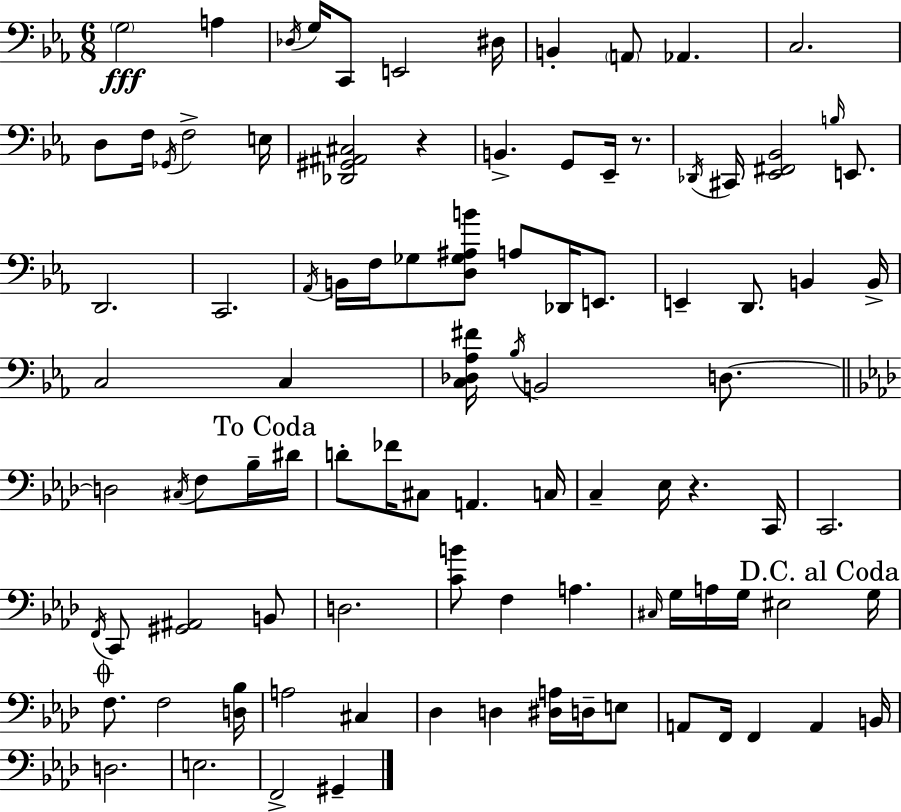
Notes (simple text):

G3/h A3/q {Db3/s} G3/s C2/e E2/h D#3/s B2/q A2/e Ab2/q. C3/h. D3/e F3/s {Gb2/s} F3/h E3/s [Db2,G#2,A#2,C#3]/h R/q B2/q. G2/e Eb2/s R/e. {Db2/s} C#2/s [Eb2,F#2,Bb2]/h {B3/s} E2/e. D2/h. C2/h. {Ab2/s} B2/s F3/s Gb3/e [D3,Gb3,A#3,B4]/e A3/e Db2/s E2/e. E2/q D2/e. B2/q B2/s C3/h C3/q [C3,Db3,Ab3,F#4]/s {Bb3/s} B2/h D3/e. D3/h {C#3/s} F3/e Bb3/s D#4/s D4/e Fb4/s C#3/e A2/q. C3/s C3/q Eb3/s R/q. C2/s C2/h. {F2/s} C2/e [G#2,A#2]/h B2/e D3/h. [C4,B4]/e F3/q A3/q. {C#3/s} G3/s A3/s G3/s E#3/h G3/s F3/e. F3/h [D3,Bb3]/s A3/h C#3/q Db3/q D3/q [D#3,A3]/s D3/s E3/e A2/e F2/s F2/q A2/q B2/s D3/h. E3/h. F2/h G#2/q